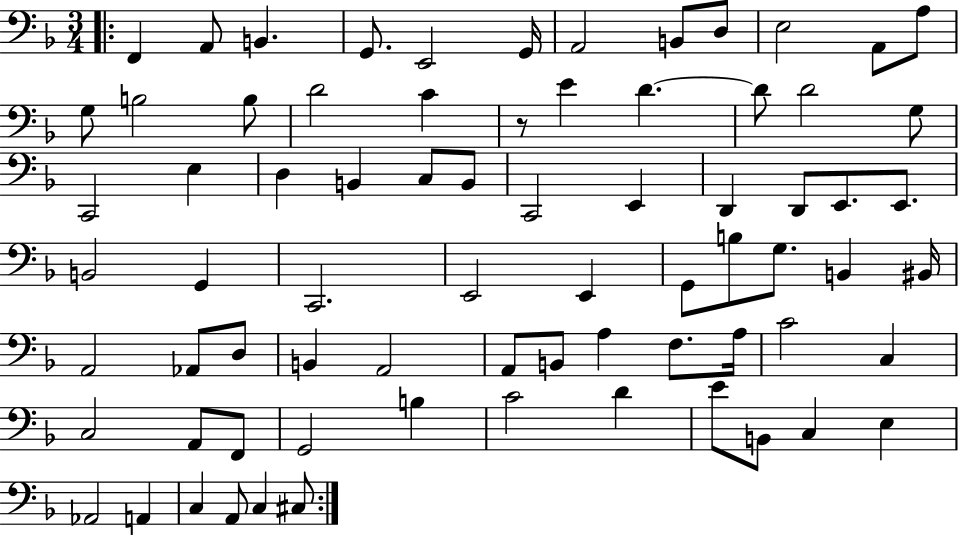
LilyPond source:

{
  \clef bass
  \numericTimeSignature
  \time 3/4
  \key f \major
  \repeat volta 2 { \bar ".|:" f,4 a,8 b,4. | g,8. e,2 g,16 | a,2 b,8 d8 | e2 a,8 a8 | \break g8 b2 b8 | d'2 c'4 | r8 e'4 d'4.~ | d'8 d'2 g8 | \break c,2 e4 | d4 b,4 c8 b,8 | c,2 e,4 | d,4 d,8 e,8. e,8. | \break b,2 g,4 | c,2. | e,2 e,4 | g,8 b8 g8. b,4 bis,16 | \break a,2 aes,8 d8 | b,4 a,2 | a,8 b,8 a4 f8. a16 | c'2 c4 | \break c2 a,8 f,8 | g,2 b4 | c'2 d'4 | e'8 b,8 c4 e4 | \break aes,2 a,4 | c4 a,8 c4 cis8 | }
}